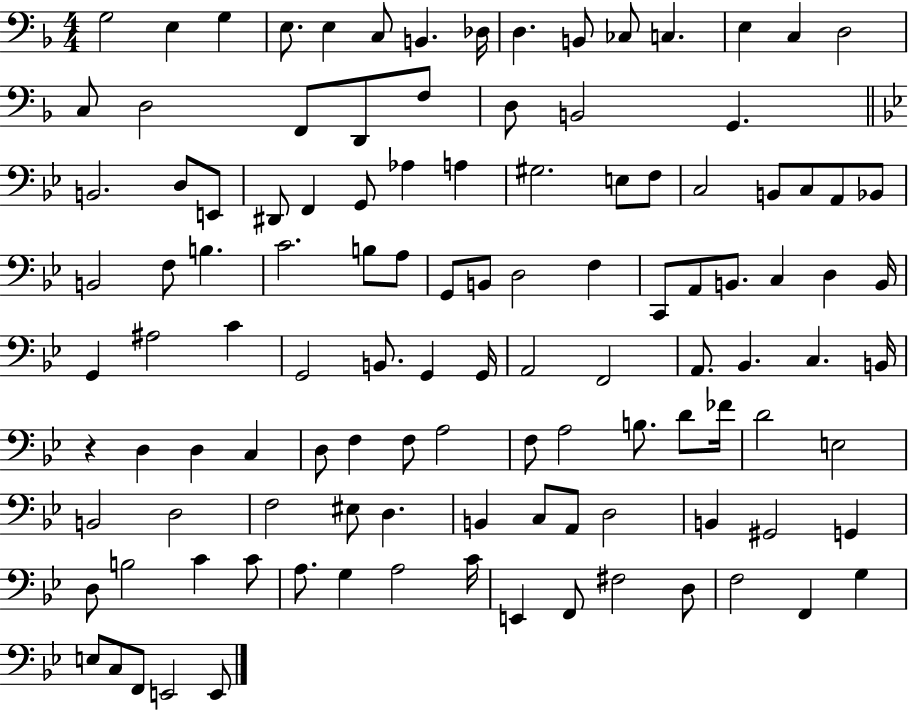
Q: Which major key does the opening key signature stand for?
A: F major